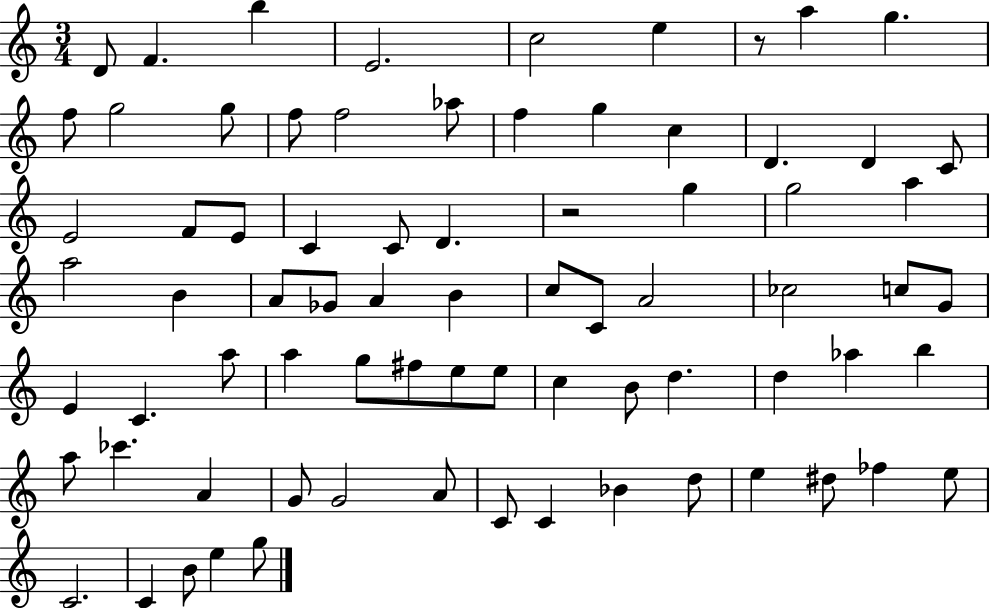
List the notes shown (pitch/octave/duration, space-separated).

D4/e F4/q. B5/q E4/h. C5/h E5/q R/e A5/q G5/q. F5/e G5/h G5/e F5/e F5/h Ab5/e F5/q G5/q C5/q D4/q. D4/q C4/e E4/h F4/e E4/e C4/q C4/e D4/q. R/h G5/q G5/h A5/q A5/h B4/q A4/e Gb4/e A4/q B4/q C5/e C4/e A4/h Cb5/h C5/e G4/e E4/q C4/q. A5/e A5/q G5/e F#5/e E5/e E5/e C5/q B4/e D5/q. D5/q Ab5/q B5/q A5/e Cb6/q. A4/q G4/e G4/h A4/e C4/e C4/q Bb4/q D5/e E5/q D#5/e Fb5/q E5/e C4/h. C4/q B4/e E5/q G5/e